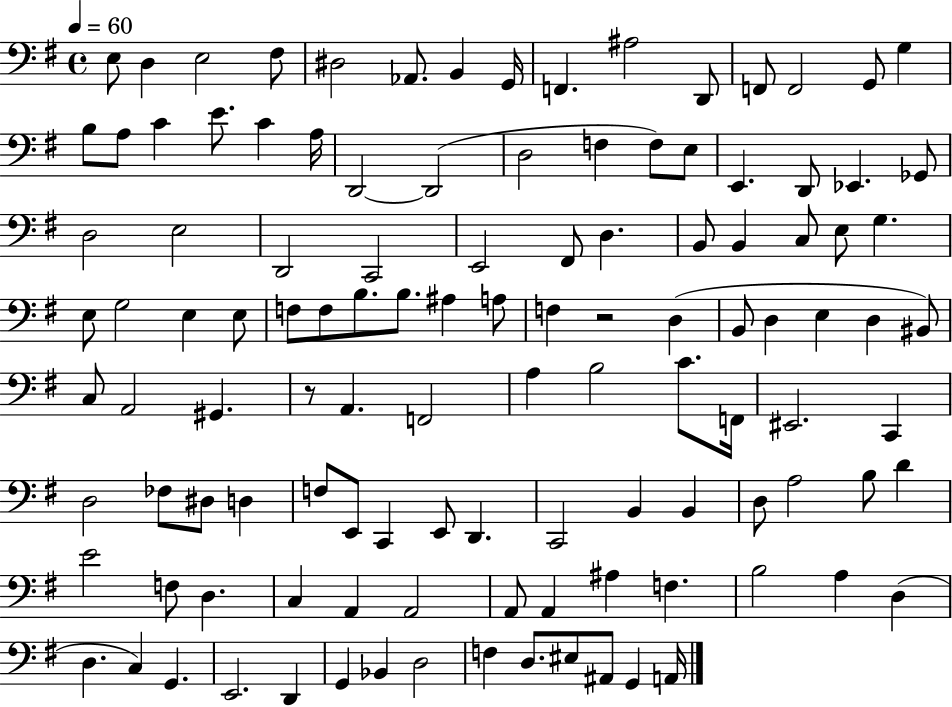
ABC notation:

X:1
T:
M:C
L:1/8
Q:1/4=60
K:G clef=bass
E, D,2 E,4 F, | ^D,4 _A,,3/2 B,,2 G,,/2 | =F,,3 ^A,4 D,, | =F,, =F,,4 G,, G,2 |
B, A, C2 E3/2 C2 A,/2 | D,,4- (D,,4 | D,4 =F,2 =F,) E, | E,,3 D,, _E,,3 _G,, |
D,4 E,4 | D,,4 C,,4 | E,,4 F,, D,3 | B,, B,,2 C, E, G,3 |
E, G,4 E,2 E, | =F, =F, B,3/2 B,3/2 ^A,2 =A, | =F,2 z4 (D,2 | B,, D,2 E,2 D,2 ^B,,) |
C, A,,4 ^G,,3 | z A,,3 =F,,4 | A,2 B,4 C3/2 =F,,/2 | ^E,,6 C,,2 |
D,4 _F, ^D, =D,2 | =F, E,, C,,2 E,, D,,3 | C,,4 B,,2 B,,2 | D, A,4 B, D2 |
E4 =F, D,3 | C,2 A,,2 A,,4 | A,, A,,2 ^A,2 =F,3 | B,4 A,2 (D,2 |
D,3 C,2) G,,3 | E,,6 D,,2 | G,,2 _B,,2 D,4 | =F,2 D,3/2 ^E, ^A,, G,,2 =A,,/2 |]